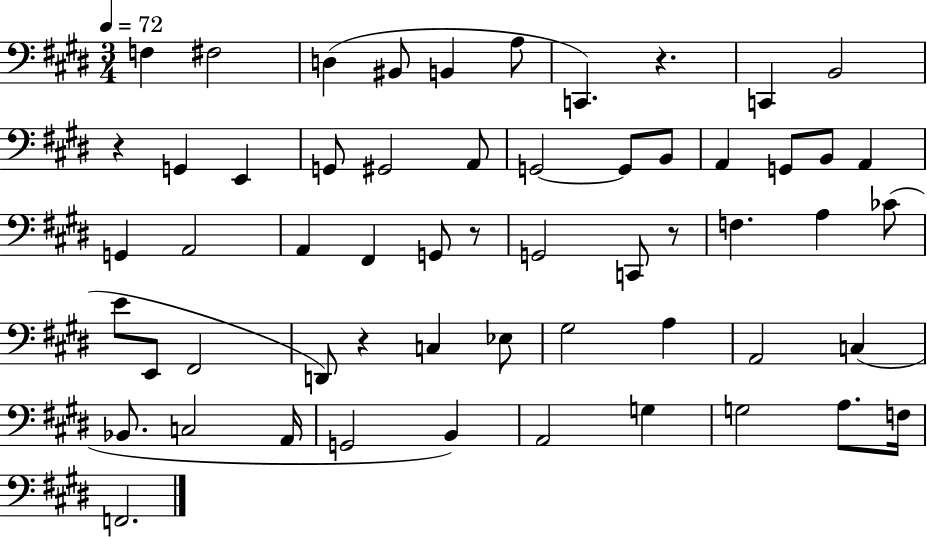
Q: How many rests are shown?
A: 5